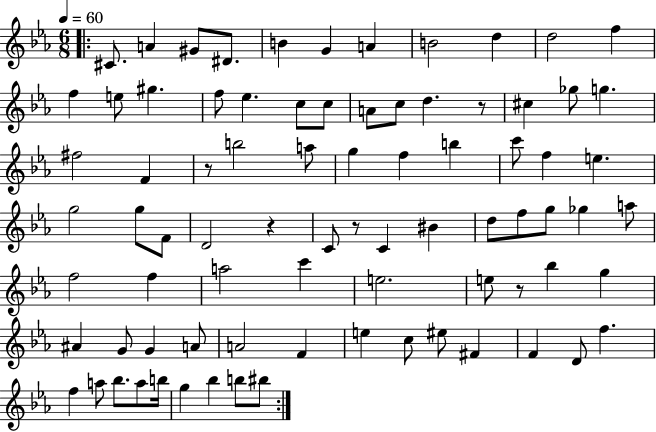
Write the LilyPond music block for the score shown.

{
  \clef treble
  \numericTimeSignature
  \time 6/8
  \key ees \major
  \tempo 4 = 60
  \repeat volta 2 { \bar ".|:" cis'8. a'4 gis'8 dis'8. | b'4 g'4 a'4 | b'2 d''4 | d''2 f''4 | \break f''4 e''8 gis''4. | f''8 ees''4. c''8 c''8 | a'8 c''8 d''4. r8 | cis''4 ges''8 g''4. | \break fis''2 f'4 | r8 b''2 a''8 | g''4 f''4 b''4 | c'''8 f''4 e''4. | \break g''2 g''8 f'8 | d'2 r4 | c'8 r8 c'4 bis'4 | d''8 f''8 g''8 ges''4 a''8 | \break f''2 f''4 | a''2 c'''4 | e''2. | e''8 r8 bes''4 g''4 | \break ais'4 g'8 g'4 a'8 | a'2 f'4 | e''4 c''8 eis''8 fis'4 | f'4 d'8 f''4. | \break f''4 a''8 bes''8. a''8 b''16 | g''4 bes''4 b''8 bis''8 | }
}